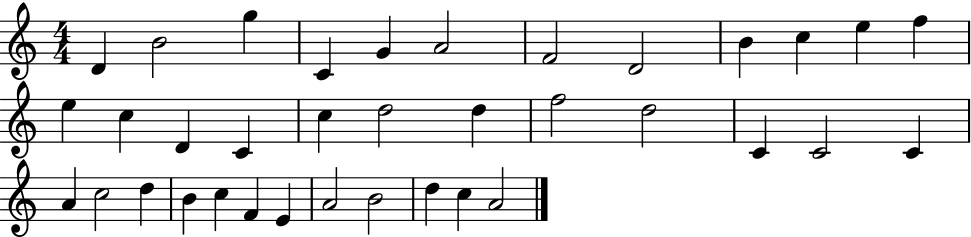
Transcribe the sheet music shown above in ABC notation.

X:1
T:
M:4/4
L:1/8
K:C
D2 B4 g2 | C2 G2 A4 | F4 D4 | B2 c2 e2 f2 |
e2 c2 D2 C2 | c2 d4 d2 | f4 d4 | C2 C4 C2 |
A2 c4 d2 | B2 c2 F2 E2 | A4 B4 | d2 c2 A4 |]